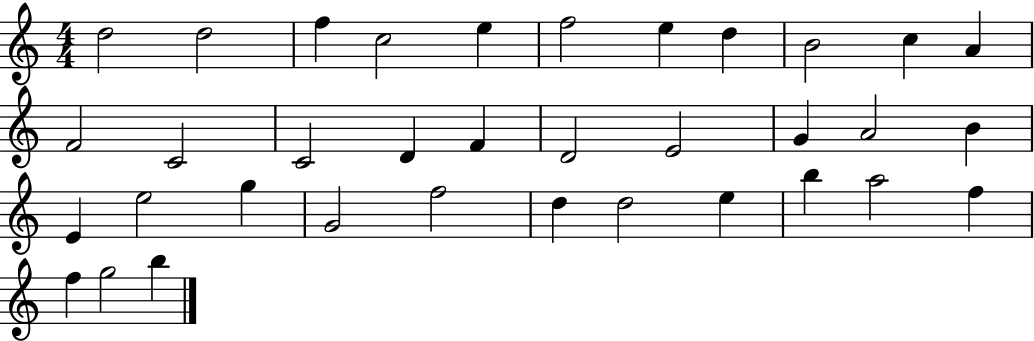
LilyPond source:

{
  \clef treble
  \numericTimeSignature
  \time 4/4
  \key c \major
  d''2 d''2 | f''4 c''2 e''4 | f''2 e''4 d''4 | b'2 c''4 a'4 | \break f'2 c'2 | c'2 d'4 f'4 | d'2 e'2 | g'4 a'2 b'4 | \break e'4 e''2 g''4 | g'2 f''2 | d''4 d''2 e''4 | b''4 a''2 f''4 | \break f''4 g''2 b''4 | \bar "|."
}